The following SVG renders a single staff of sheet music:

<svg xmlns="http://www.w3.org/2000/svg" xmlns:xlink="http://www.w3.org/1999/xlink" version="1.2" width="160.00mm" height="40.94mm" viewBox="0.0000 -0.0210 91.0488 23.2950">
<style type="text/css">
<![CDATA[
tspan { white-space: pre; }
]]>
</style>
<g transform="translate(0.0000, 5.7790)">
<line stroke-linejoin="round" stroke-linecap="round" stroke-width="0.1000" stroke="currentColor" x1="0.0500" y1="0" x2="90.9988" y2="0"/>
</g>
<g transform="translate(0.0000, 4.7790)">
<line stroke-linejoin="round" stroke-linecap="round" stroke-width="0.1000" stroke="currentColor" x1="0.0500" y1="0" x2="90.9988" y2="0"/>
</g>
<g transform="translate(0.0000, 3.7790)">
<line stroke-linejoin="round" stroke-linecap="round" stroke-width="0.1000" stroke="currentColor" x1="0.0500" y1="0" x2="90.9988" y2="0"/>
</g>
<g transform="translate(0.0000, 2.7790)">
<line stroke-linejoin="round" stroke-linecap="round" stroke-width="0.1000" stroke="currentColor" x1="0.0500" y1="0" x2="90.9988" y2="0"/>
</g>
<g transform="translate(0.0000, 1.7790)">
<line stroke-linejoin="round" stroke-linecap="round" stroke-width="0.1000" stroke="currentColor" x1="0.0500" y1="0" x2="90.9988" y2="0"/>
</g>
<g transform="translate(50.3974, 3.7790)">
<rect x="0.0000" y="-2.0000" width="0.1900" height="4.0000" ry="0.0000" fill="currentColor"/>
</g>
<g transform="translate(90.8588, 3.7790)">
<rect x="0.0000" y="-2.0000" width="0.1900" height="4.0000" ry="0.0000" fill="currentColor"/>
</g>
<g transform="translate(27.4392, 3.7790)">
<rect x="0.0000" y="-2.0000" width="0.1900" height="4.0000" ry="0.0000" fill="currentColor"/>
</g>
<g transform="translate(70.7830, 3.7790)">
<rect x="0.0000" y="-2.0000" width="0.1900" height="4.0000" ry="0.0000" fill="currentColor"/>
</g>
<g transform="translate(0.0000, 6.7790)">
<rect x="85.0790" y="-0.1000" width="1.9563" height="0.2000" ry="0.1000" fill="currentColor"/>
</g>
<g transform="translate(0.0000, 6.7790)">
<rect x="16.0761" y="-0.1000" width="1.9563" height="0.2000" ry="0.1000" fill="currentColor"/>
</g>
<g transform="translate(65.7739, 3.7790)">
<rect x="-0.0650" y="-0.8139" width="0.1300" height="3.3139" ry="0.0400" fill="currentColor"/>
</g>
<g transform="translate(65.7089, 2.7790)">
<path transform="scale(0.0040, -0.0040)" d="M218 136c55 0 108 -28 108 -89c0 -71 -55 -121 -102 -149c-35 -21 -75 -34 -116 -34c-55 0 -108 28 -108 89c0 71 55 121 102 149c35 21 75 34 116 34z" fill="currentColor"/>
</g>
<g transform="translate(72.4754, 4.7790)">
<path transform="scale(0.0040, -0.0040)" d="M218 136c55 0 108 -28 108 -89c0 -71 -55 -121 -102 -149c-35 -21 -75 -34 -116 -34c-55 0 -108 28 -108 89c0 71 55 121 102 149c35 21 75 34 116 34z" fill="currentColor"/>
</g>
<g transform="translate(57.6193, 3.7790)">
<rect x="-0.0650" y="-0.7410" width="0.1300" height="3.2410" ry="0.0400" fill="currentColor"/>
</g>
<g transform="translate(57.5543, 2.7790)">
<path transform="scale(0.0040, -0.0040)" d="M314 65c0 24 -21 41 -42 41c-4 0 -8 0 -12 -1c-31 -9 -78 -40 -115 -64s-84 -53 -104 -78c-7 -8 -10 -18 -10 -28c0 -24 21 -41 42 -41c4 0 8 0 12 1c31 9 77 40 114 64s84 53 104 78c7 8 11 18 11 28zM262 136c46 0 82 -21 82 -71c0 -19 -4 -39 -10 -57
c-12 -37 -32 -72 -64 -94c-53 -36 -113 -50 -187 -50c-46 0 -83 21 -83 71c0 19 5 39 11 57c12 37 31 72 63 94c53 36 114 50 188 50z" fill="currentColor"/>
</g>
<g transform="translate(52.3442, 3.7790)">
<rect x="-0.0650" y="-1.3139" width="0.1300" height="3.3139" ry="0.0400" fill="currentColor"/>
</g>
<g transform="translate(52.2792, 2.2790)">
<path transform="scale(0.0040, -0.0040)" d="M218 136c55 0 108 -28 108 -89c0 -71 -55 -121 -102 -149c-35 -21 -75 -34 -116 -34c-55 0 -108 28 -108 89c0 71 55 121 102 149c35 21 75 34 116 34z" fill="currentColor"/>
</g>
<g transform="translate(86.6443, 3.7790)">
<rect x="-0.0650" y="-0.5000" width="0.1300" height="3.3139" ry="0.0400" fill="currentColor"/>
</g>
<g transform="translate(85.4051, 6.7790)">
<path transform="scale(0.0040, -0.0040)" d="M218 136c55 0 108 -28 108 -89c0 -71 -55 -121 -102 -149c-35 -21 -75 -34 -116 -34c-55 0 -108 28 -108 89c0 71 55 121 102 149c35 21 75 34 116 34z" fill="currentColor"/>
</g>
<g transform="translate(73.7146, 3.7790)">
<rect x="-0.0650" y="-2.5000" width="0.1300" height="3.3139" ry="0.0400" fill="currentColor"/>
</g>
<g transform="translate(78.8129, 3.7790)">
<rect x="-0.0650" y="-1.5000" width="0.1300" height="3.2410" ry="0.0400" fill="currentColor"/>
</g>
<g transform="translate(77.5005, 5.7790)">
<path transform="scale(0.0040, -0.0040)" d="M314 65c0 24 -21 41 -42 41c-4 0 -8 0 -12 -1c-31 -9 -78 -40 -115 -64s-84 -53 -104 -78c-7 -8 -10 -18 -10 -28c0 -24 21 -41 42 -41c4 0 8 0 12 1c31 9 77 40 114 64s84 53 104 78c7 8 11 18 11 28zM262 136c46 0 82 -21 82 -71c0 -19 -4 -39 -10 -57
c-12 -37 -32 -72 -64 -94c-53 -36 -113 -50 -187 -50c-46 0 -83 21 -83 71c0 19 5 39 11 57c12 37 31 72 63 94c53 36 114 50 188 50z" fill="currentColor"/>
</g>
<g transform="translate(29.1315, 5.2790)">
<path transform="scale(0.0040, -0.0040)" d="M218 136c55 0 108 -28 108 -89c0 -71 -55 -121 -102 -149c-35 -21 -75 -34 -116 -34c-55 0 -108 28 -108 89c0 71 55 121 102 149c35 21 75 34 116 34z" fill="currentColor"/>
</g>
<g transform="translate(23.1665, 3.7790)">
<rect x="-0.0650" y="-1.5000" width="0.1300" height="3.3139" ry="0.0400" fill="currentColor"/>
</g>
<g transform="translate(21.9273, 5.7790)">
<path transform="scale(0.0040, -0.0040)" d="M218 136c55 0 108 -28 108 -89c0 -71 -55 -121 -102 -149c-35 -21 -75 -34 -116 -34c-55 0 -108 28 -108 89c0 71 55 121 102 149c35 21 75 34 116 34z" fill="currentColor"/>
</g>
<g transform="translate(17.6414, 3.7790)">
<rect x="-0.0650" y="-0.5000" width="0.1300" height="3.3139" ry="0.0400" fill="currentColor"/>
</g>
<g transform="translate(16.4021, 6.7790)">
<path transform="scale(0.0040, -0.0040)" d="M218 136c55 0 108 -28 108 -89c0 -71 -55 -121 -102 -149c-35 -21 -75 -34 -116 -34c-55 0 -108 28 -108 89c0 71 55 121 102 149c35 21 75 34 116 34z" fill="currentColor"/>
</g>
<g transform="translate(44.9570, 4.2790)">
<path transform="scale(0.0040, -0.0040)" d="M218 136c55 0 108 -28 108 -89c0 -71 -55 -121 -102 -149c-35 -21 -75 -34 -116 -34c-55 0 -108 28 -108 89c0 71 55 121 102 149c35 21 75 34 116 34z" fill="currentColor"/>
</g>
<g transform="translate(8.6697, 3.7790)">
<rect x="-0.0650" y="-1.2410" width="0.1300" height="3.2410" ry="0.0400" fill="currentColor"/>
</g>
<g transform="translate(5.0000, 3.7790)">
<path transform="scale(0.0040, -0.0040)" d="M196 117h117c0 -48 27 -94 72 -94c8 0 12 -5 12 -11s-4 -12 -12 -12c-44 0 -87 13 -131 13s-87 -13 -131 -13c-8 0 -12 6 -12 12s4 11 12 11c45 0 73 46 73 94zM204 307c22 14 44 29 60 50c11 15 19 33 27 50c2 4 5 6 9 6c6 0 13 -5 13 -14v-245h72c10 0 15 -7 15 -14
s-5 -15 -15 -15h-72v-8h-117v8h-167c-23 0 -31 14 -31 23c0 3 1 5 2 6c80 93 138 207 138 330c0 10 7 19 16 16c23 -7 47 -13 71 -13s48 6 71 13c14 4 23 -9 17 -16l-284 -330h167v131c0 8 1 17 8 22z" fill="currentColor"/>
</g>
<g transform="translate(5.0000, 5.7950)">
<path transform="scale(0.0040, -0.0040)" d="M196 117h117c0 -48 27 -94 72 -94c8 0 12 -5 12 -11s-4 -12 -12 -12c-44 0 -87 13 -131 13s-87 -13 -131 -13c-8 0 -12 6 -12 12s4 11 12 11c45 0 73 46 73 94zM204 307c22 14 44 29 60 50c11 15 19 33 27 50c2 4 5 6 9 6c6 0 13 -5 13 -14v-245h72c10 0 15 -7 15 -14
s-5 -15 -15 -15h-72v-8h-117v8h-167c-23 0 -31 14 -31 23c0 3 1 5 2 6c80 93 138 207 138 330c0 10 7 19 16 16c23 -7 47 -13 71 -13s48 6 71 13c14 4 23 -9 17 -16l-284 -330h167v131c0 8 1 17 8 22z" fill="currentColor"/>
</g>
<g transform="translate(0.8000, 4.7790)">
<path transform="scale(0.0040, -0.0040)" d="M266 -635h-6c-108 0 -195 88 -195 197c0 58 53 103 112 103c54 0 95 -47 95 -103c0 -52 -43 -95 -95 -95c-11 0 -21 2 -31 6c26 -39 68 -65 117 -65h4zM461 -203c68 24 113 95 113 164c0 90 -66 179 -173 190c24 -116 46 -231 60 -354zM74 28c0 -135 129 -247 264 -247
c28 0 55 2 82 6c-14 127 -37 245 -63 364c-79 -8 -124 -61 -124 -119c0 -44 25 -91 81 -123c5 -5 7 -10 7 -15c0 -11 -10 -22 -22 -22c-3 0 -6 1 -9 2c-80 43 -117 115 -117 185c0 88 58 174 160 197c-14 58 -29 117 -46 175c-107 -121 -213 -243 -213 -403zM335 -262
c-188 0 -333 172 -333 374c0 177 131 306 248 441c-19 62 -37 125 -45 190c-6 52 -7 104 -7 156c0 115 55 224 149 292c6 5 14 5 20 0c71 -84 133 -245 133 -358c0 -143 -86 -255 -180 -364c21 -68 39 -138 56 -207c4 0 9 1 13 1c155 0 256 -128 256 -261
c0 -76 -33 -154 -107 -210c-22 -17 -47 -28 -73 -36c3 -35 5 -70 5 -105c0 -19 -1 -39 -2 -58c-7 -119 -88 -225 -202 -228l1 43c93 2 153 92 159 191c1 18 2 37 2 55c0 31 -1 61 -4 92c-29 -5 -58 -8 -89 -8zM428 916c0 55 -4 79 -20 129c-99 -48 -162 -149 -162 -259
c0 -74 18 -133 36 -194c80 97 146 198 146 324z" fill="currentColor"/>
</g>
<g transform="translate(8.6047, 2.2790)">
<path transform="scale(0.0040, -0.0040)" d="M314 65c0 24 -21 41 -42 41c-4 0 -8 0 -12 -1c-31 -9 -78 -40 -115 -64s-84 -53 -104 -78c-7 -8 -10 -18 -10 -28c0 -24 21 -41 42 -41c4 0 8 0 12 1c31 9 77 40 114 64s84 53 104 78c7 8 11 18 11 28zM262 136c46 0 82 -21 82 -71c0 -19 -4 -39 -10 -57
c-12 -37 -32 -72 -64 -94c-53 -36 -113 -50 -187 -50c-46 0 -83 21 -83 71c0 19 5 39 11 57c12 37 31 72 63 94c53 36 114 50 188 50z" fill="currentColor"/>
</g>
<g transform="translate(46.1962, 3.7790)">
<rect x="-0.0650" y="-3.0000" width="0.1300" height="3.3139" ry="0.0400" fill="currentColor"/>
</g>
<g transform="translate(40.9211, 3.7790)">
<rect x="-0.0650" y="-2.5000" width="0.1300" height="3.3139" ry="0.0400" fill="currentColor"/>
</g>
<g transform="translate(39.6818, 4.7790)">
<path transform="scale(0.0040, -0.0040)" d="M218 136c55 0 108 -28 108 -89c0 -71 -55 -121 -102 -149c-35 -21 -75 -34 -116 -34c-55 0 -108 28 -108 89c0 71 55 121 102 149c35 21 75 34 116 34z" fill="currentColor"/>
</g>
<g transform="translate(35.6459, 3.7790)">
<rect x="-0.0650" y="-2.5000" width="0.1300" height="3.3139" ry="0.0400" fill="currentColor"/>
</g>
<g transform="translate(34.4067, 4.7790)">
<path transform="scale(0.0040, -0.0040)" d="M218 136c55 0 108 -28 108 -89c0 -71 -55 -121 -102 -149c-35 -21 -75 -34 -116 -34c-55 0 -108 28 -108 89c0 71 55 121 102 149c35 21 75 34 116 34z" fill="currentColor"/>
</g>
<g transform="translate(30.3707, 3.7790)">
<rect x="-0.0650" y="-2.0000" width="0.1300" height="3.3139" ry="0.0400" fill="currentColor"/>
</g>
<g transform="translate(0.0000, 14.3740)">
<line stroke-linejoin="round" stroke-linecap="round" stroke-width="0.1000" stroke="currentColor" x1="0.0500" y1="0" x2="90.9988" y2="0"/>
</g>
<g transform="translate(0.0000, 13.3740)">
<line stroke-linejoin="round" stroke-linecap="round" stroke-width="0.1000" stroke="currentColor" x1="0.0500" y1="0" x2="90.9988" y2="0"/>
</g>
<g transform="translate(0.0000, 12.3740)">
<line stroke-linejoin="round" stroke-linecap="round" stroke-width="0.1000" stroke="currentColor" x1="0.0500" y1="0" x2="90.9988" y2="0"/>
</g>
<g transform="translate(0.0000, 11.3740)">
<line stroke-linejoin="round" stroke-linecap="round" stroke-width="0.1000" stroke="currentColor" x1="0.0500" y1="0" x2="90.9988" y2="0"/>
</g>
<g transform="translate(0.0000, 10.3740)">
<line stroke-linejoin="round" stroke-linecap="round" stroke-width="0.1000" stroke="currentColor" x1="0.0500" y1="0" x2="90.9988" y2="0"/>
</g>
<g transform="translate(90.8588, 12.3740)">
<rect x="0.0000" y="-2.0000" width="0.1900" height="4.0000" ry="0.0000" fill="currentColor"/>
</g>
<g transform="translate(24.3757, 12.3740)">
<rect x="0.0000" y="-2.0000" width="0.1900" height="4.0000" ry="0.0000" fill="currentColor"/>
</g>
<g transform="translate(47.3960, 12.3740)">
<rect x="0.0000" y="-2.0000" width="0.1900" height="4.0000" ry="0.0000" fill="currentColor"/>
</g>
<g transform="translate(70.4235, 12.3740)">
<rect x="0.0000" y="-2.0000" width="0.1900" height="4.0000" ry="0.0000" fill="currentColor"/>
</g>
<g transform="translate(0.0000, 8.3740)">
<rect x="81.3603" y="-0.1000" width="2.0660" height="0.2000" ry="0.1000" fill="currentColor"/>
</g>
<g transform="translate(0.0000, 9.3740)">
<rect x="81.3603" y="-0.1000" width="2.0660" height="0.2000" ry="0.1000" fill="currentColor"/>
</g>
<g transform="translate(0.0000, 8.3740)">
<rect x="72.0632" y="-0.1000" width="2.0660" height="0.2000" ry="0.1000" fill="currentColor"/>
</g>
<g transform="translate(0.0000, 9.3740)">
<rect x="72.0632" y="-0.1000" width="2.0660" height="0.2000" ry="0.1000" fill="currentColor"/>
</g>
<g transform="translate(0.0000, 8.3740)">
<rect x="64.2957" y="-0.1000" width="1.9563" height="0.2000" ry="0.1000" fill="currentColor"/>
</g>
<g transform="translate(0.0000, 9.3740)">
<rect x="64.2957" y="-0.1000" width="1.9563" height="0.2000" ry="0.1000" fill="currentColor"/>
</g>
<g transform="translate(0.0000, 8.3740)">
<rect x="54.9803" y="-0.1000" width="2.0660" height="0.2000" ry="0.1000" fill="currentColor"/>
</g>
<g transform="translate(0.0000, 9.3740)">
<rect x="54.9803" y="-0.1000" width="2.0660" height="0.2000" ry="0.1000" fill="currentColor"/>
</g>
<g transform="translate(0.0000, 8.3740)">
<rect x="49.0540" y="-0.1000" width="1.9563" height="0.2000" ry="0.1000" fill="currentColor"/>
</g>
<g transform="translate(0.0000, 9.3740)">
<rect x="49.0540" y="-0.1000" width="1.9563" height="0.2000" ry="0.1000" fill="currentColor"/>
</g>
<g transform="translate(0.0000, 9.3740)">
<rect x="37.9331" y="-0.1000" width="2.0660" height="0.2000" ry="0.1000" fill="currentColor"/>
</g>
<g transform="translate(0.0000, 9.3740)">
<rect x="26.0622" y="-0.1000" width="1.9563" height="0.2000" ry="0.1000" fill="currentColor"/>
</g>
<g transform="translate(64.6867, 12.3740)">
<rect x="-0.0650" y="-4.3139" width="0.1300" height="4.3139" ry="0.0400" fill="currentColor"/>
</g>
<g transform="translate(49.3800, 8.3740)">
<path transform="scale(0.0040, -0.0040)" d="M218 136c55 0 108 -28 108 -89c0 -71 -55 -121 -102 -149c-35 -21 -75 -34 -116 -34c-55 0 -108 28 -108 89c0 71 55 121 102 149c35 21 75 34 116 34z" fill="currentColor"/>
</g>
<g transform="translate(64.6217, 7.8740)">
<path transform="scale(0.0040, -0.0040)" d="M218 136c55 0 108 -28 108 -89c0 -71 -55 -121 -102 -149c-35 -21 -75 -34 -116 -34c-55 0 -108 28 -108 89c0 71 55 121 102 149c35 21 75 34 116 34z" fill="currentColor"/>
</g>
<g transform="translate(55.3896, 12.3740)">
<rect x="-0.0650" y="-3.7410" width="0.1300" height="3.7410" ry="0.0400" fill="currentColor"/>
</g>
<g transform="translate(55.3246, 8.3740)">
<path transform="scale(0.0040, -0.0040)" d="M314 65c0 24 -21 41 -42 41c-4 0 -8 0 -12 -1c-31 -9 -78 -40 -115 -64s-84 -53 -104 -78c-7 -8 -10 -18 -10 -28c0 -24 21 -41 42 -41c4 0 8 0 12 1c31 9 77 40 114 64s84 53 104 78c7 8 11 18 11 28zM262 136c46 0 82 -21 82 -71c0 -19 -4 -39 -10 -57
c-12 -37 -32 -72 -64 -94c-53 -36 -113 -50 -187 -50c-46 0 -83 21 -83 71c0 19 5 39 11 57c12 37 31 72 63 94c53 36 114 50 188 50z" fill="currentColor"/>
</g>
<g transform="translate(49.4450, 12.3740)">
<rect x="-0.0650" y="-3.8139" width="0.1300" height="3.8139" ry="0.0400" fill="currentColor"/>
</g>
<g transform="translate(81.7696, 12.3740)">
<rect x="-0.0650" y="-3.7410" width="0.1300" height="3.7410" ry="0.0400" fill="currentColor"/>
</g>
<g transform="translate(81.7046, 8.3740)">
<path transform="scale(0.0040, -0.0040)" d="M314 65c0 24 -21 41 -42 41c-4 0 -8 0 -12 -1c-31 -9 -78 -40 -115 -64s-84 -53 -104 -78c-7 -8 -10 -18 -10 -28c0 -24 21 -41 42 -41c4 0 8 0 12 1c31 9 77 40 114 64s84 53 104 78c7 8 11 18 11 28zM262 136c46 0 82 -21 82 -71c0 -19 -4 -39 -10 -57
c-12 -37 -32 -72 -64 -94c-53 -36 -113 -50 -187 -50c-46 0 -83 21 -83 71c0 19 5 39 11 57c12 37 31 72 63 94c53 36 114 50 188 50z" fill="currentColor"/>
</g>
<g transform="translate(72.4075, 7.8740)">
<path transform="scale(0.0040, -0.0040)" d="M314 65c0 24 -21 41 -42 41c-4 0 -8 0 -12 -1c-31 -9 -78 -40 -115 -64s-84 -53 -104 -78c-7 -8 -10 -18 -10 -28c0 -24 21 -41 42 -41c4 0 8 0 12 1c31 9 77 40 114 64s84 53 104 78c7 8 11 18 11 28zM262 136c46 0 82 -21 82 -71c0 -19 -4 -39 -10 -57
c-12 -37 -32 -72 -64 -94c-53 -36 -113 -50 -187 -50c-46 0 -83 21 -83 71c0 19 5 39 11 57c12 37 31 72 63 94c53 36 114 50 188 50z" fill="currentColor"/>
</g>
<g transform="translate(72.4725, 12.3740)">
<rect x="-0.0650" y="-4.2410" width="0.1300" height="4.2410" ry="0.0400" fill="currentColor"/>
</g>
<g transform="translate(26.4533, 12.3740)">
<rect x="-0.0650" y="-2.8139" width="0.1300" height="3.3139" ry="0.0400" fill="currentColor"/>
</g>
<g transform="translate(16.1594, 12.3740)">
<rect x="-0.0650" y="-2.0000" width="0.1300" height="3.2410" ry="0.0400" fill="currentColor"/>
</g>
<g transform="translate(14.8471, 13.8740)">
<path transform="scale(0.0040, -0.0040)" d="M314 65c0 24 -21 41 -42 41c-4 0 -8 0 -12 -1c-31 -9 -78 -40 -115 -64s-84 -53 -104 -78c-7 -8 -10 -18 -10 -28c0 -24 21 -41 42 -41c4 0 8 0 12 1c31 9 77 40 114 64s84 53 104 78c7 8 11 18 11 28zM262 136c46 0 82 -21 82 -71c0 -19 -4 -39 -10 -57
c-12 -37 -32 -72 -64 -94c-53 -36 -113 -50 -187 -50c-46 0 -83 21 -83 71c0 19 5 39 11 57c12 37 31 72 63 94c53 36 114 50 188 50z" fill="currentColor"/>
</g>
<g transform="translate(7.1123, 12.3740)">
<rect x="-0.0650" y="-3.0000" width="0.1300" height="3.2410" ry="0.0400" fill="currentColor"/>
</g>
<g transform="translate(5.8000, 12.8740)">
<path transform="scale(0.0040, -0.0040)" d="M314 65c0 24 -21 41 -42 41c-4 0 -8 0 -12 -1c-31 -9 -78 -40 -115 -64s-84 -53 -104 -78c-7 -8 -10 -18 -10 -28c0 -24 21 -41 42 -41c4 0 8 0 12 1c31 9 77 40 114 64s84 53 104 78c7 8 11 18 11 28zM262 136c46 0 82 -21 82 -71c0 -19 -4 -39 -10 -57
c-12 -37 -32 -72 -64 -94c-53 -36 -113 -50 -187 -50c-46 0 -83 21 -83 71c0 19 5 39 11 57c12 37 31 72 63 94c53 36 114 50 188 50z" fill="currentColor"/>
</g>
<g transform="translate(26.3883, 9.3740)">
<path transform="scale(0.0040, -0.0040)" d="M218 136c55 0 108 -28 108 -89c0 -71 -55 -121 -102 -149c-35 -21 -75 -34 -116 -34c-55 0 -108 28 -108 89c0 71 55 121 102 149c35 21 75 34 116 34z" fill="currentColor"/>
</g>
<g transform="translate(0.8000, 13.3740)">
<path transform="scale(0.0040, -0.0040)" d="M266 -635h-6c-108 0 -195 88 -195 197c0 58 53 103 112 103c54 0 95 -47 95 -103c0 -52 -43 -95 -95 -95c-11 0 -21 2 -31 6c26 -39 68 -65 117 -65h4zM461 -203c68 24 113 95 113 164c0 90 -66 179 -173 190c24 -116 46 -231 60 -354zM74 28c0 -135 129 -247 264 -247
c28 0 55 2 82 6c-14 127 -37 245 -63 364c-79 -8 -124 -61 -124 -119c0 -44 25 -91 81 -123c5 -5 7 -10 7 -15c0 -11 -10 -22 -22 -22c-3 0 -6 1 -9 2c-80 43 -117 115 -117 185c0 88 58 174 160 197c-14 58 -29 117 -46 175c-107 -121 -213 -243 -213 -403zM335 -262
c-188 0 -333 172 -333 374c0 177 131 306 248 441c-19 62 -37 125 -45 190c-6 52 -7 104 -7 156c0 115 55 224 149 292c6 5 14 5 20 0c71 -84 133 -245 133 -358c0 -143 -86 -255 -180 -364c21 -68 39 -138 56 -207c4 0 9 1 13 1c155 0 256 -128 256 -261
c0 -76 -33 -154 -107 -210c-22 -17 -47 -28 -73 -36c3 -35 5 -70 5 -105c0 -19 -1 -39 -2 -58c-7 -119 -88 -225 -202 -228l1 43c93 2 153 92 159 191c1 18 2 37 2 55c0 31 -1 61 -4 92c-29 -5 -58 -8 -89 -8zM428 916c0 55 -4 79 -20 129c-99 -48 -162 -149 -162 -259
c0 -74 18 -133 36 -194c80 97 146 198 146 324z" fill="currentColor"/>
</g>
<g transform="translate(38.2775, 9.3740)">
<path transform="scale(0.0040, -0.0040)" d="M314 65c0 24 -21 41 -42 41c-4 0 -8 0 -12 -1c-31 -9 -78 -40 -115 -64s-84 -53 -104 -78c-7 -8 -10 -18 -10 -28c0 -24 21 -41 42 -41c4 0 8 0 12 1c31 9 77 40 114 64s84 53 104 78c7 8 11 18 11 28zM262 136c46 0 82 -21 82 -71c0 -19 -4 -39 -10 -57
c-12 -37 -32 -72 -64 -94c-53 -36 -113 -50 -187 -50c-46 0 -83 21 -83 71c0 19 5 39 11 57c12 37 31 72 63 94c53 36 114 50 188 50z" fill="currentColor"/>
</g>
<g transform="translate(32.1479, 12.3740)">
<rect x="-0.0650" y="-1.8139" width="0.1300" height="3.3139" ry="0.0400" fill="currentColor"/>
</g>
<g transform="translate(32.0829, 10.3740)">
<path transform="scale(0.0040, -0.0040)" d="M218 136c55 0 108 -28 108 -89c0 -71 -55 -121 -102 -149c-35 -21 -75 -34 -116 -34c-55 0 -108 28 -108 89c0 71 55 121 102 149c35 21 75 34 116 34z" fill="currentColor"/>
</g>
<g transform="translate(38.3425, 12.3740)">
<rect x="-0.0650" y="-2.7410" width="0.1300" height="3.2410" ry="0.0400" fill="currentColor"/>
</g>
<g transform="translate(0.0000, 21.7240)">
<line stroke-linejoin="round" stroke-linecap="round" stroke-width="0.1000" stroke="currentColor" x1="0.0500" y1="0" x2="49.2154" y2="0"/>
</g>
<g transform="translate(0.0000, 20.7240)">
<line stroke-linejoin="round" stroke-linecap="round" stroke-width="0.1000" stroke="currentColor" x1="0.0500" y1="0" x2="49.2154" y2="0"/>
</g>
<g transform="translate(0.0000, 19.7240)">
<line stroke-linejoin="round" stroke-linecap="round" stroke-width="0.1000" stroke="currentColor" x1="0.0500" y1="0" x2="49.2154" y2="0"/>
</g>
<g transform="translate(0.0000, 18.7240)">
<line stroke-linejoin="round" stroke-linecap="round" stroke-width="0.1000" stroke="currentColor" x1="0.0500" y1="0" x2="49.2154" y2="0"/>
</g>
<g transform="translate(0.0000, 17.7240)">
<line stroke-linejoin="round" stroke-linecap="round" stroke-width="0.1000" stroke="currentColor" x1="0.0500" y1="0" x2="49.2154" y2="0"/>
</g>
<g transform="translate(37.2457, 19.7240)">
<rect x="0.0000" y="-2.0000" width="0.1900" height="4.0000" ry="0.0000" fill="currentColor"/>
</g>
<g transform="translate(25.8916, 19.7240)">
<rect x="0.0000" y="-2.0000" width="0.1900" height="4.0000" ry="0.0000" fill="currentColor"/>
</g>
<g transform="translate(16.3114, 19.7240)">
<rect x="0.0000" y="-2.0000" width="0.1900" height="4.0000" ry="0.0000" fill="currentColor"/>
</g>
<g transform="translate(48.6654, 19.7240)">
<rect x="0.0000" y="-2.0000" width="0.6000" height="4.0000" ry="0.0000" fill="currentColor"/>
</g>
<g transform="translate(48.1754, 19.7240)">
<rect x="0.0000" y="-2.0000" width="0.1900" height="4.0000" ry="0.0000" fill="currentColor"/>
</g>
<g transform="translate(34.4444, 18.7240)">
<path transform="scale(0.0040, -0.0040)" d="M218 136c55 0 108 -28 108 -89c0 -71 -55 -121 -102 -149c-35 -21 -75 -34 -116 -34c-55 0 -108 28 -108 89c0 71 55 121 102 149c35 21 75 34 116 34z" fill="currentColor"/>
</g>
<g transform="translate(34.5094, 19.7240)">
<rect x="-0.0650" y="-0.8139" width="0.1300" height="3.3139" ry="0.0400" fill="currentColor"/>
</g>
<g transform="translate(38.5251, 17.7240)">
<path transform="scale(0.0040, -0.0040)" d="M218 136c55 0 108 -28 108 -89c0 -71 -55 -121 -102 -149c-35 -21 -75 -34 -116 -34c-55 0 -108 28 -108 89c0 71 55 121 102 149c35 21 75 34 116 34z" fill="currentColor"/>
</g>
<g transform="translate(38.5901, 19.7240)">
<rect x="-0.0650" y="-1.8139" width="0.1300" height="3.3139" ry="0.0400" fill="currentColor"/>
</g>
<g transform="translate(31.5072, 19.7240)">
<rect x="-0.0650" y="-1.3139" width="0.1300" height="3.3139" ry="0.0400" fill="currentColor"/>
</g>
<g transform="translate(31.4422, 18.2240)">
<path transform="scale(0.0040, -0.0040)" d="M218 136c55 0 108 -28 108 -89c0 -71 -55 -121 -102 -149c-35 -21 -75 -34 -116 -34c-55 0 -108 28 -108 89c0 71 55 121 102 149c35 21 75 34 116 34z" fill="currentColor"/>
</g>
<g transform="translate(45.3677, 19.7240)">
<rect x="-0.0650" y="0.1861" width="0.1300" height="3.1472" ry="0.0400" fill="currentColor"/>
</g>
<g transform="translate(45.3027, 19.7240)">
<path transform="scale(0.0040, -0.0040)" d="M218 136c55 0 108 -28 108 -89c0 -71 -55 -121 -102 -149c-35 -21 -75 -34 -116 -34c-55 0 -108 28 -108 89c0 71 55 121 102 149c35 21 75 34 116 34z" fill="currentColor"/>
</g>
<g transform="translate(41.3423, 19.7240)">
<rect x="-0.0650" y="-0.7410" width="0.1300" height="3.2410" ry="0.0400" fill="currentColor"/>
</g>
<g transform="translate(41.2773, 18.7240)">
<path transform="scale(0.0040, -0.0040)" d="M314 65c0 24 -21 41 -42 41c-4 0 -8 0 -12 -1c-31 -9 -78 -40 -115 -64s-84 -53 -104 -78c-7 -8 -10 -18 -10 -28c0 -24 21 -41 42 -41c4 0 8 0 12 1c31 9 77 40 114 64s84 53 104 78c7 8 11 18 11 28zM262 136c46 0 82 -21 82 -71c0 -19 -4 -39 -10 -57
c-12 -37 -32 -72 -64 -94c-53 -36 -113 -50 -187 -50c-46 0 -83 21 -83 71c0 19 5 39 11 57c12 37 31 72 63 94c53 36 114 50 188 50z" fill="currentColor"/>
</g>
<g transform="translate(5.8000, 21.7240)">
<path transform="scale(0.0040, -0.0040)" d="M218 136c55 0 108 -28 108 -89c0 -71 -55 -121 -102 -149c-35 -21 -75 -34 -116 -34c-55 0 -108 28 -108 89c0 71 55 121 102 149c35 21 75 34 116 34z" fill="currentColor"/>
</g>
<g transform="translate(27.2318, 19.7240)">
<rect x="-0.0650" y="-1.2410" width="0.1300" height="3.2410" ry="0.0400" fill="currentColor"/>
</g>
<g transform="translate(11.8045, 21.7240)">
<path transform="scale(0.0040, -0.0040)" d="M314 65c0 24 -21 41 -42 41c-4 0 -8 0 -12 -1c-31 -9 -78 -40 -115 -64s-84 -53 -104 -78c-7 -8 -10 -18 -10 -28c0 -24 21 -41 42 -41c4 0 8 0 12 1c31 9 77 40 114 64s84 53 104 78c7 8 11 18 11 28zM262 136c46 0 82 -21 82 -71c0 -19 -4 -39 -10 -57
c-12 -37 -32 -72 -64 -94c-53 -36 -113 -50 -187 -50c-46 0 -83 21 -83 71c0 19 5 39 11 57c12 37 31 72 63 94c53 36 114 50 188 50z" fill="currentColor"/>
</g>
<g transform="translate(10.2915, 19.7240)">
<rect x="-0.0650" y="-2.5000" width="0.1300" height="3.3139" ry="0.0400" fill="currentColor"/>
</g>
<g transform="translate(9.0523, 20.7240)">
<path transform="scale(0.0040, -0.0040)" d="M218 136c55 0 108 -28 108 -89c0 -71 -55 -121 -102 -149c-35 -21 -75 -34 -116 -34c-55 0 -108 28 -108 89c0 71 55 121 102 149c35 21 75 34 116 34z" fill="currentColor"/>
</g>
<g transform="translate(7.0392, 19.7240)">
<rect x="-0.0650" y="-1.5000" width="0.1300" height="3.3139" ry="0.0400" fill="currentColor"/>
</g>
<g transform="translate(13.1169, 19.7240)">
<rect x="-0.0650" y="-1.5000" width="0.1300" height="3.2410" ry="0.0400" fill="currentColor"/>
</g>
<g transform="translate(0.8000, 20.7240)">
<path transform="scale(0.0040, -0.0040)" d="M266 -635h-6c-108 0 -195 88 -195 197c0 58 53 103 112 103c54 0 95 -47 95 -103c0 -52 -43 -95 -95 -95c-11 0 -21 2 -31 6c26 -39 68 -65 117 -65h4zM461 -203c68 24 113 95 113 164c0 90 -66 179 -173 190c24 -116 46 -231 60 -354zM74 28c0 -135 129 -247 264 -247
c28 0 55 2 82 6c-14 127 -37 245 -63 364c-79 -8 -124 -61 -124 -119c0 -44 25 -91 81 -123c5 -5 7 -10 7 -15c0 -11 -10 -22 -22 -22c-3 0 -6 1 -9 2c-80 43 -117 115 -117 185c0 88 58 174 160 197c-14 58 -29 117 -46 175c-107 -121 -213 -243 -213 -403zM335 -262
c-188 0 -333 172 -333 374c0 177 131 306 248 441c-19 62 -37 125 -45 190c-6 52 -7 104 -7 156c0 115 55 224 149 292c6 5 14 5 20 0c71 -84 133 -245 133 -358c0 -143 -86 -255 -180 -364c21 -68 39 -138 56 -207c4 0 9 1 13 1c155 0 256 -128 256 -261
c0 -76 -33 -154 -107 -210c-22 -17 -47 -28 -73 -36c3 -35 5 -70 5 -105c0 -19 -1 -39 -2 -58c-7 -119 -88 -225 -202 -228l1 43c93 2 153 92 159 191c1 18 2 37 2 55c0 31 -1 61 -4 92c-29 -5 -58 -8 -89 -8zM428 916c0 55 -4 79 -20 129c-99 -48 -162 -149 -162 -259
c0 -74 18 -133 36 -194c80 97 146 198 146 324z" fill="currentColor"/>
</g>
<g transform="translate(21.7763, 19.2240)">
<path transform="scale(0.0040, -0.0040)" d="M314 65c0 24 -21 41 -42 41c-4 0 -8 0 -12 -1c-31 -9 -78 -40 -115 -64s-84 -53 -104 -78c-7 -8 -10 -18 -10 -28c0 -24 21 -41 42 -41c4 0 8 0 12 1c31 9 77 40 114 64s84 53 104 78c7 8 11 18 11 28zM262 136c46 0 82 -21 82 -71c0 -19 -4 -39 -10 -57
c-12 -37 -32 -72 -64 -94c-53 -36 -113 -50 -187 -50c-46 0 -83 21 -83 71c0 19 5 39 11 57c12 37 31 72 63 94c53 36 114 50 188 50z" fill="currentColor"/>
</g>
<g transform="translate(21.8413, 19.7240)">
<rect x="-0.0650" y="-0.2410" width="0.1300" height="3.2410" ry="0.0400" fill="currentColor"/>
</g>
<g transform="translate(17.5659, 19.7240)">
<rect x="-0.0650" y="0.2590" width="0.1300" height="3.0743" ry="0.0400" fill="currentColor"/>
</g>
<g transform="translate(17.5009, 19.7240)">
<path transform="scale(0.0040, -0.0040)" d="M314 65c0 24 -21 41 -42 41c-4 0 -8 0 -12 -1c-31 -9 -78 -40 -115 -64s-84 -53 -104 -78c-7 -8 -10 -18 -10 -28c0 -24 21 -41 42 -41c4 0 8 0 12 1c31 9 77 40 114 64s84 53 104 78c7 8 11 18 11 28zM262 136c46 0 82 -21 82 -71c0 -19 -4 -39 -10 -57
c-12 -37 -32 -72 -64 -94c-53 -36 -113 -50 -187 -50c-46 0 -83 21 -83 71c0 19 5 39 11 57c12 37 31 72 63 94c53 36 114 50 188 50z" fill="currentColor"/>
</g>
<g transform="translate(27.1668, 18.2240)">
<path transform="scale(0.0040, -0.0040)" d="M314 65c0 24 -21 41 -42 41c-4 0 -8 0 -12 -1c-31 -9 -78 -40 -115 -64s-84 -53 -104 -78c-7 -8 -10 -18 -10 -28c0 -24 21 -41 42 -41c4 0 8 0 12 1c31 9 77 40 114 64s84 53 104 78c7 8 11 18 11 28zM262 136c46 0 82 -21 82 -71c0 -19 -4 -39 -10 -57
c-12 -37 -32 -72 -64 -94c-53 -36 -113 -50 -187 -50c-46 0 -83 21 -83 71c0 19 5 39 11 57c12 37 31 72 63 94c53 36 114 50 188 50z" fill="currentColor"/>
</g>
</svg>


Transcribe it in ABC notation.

X:1
T:
M:4/4
L:1/8
K:C
e4 C2 E2 | F2 G2 G2 A2 | e2 d4 d2 | G2 E4 C2 |
A4 F4 | a2 f2 a4 | c'2 c'4 d'2 | d'4 c'4 |
E2 G2 E4 | B4 c4 | e4 e2 d2 | f2 d4 B2 |]